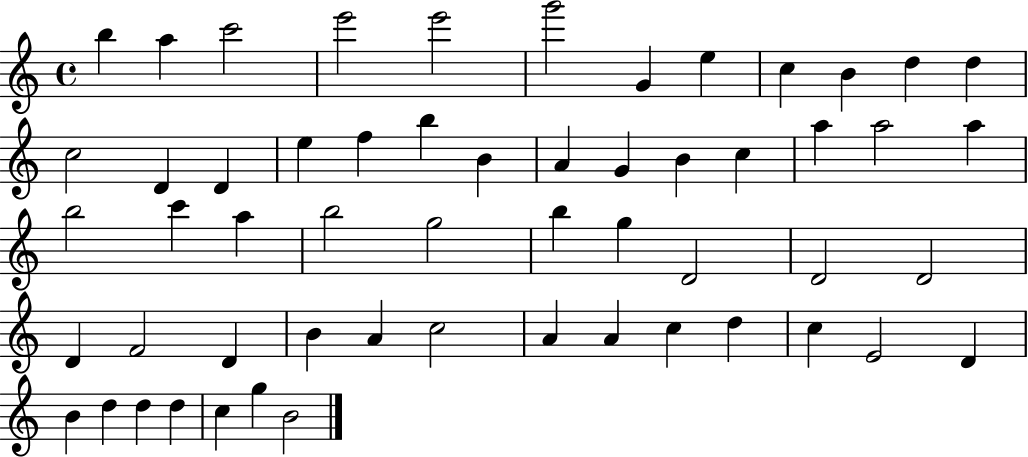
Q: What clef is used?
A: treble